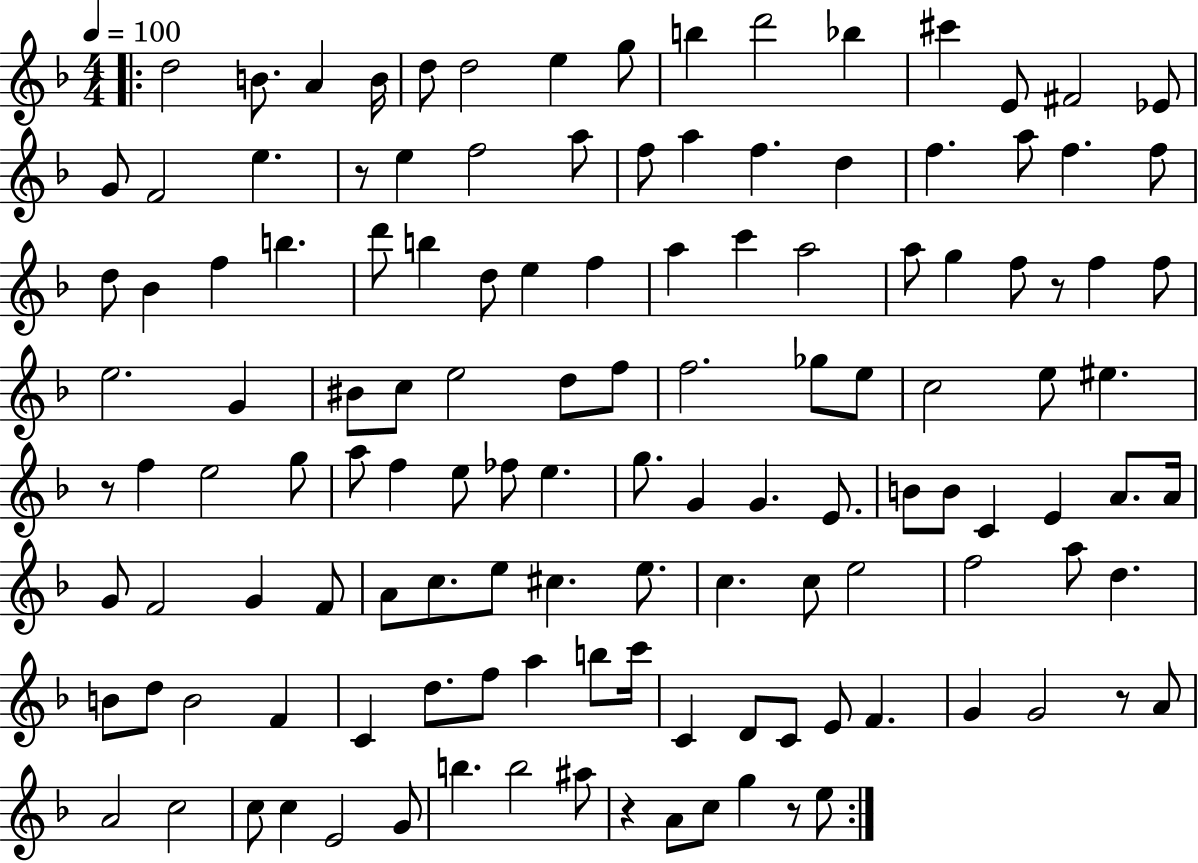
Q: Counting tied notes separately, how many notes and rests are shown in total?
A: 129